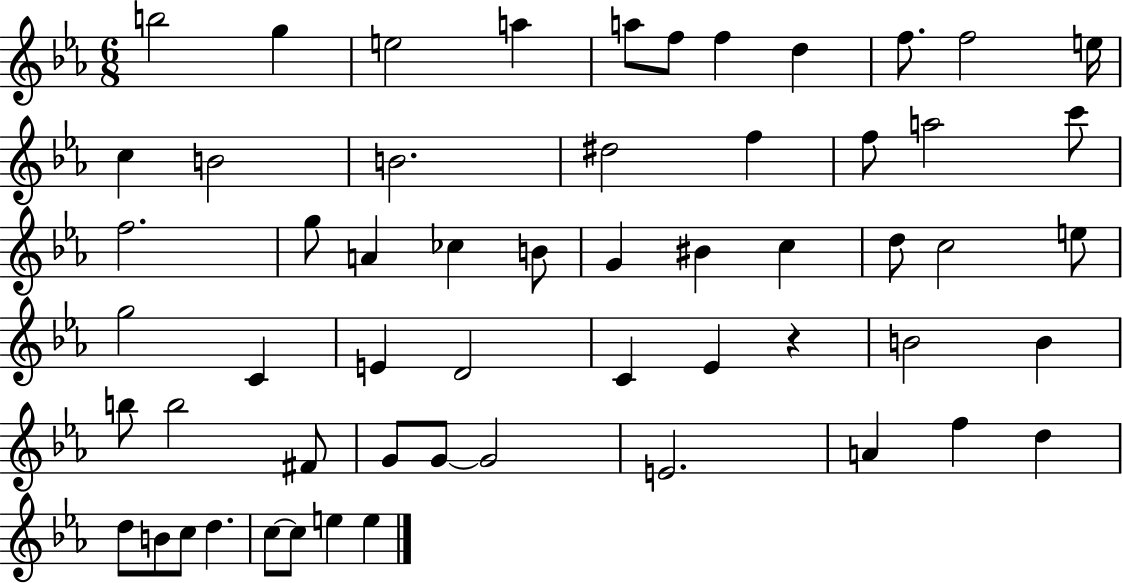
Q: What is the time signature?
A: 6/8